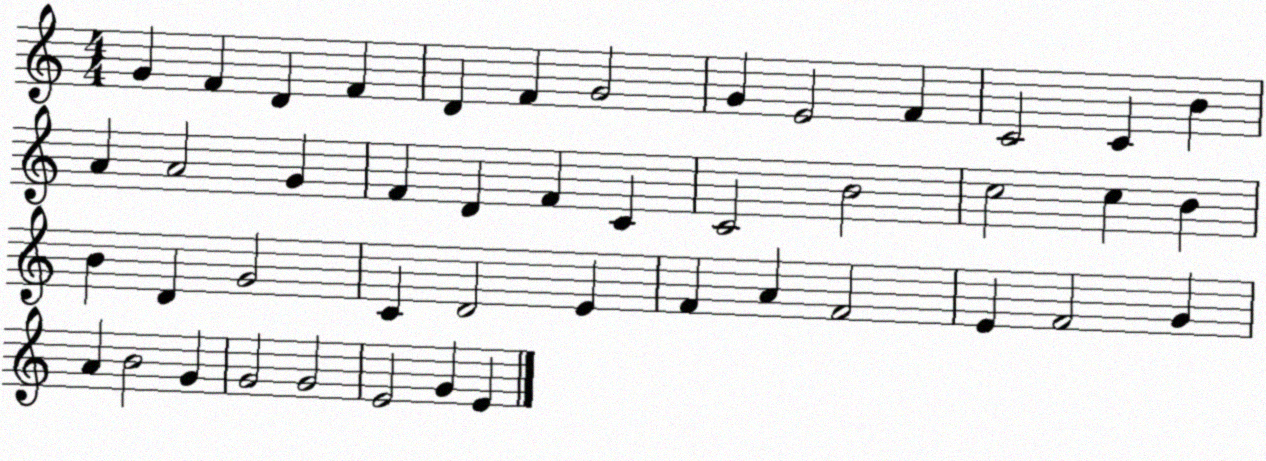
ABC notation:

X:1
T:
M:4/4
L:1/8
K:C
G2 F2 D2 F2 | D2 F2 G4 | G2 E4 F2 | C4 C2 B2 |
A2 A4 G2 | F2 D2 F2 C2 | C4 B4 | c4 c2 B2 |
B2 D2 G4 | C2 D4 E2 | F2 A2 F4 | E2 F4 G2 |
A2 B4 G2 | G4 G4 | E4 G2 E2 |]